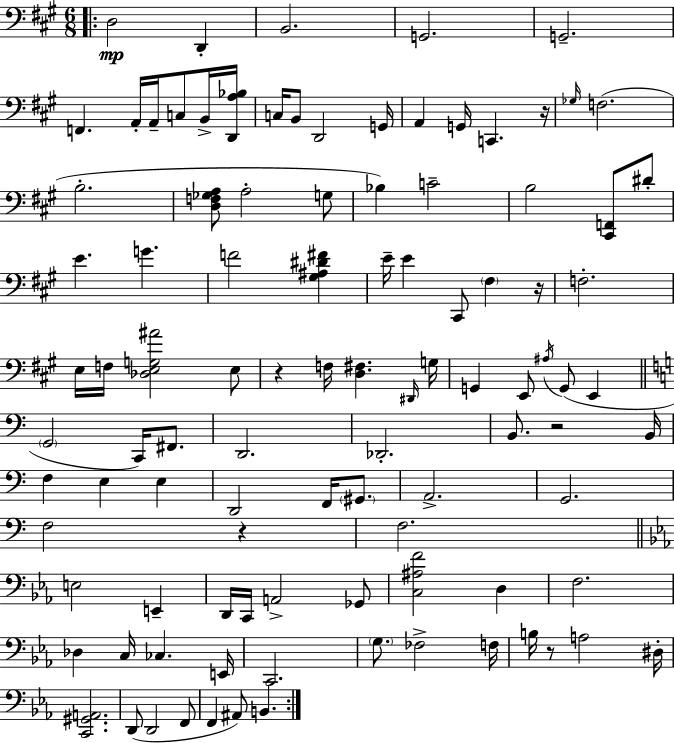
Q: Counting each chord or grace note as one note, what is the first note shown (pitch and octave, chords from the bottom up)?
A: D3